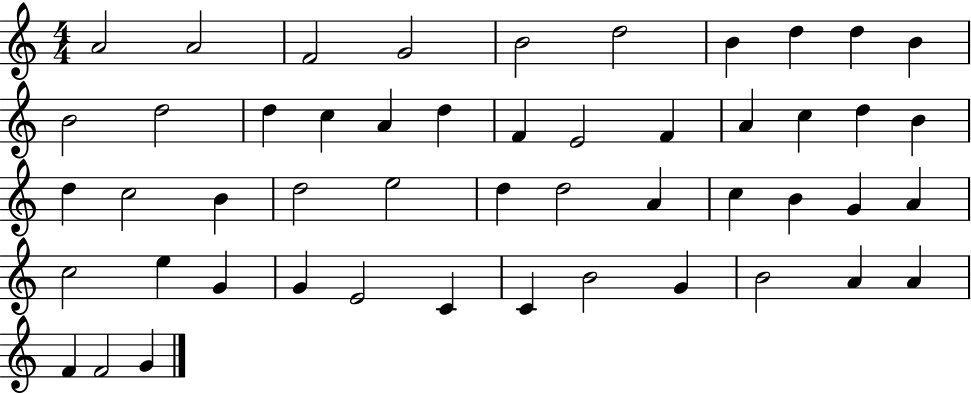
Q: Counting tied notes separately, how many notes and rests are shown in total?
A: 50